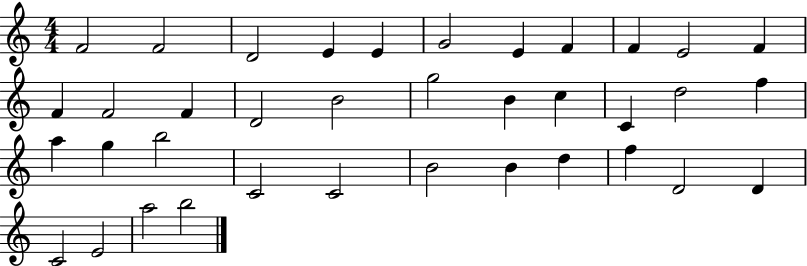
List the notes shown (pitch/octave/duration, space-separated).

F4/h F4/h D4/h E4/q E4/q G4/h E4/q F4/q F4/q E4/h F4/q F4/q F4/h F4/q D4/h B4/h G5/h B4/q C5/q C4/q D5/h F5/q A5/q G5/q B5/h C4/h C4/h B4/h B4/q D5/q F5/q D4/h D4/q C4/h E4/h A5/h B5/h